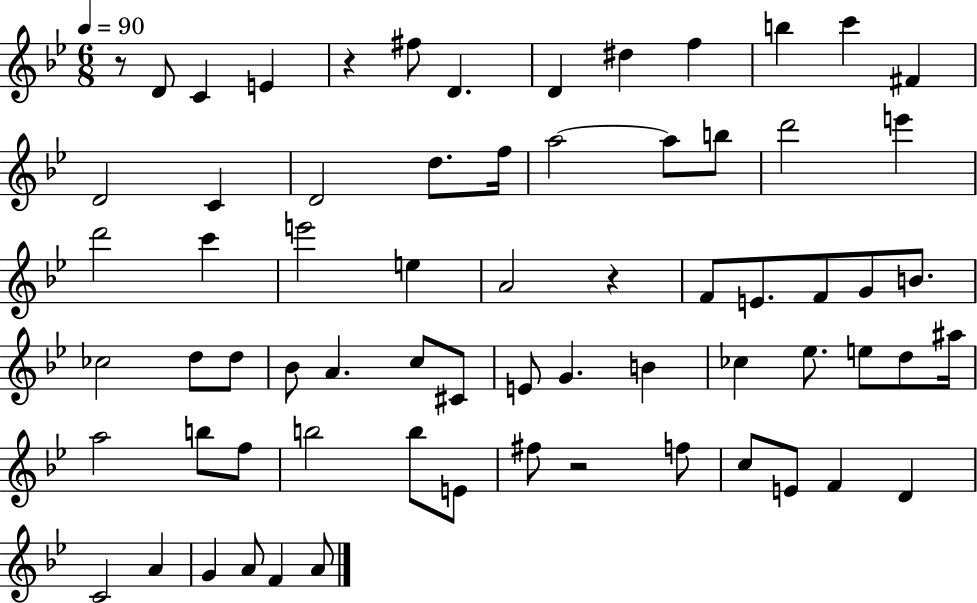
{
  \clef treble
  \numericTimeSignature
  \time 6/8
  \key bes \major
  \tempo 4 = 90
  r8 d'8 c'4 e'4 | r4 fis''8 d'4. | d'4 dis''4 f''4 | b''4 c'''4 fis'4 | \break d'2 c'4 | d'2 d''8. f''16 | a''2~ a''8 b''8 | d'''2 e'''4 | \break d'''2 c'''4 | e'''2 e''4 | a'2 r4 | f'8 e'8. f'8 g'8 b'8. | \break ces''2 d''8 d''8 | bes'8 a'4. c''8 cis'8 | e'8 g'4. b'4 | ces''4 ees''8. e''8 d''8 ais''16 | \break a''2 b''8 f''8 | b''2 b''8 e'8 | fis''8 r2 f''8 | c''8 e'8 f'4 d'4 | \break c'2 a'4 | g'4 a'8 f'4 a'8 | \bar "|."
}